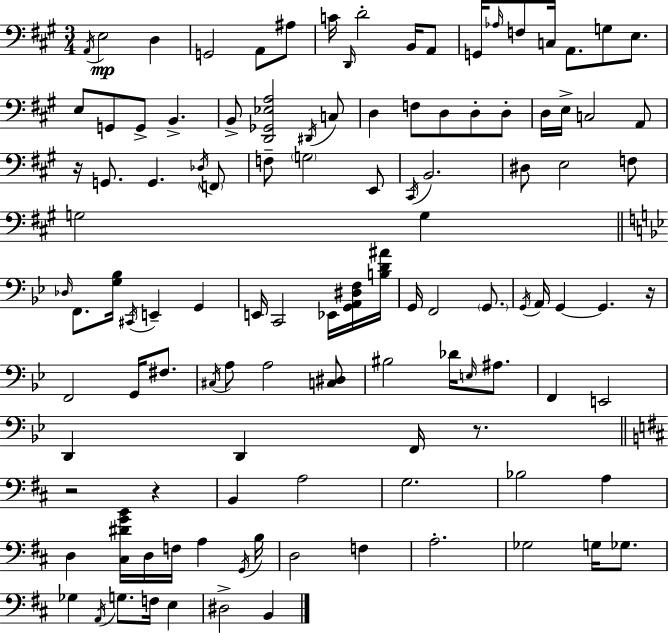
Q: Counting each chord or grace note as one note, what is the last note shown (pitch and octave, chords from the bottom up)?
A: B2